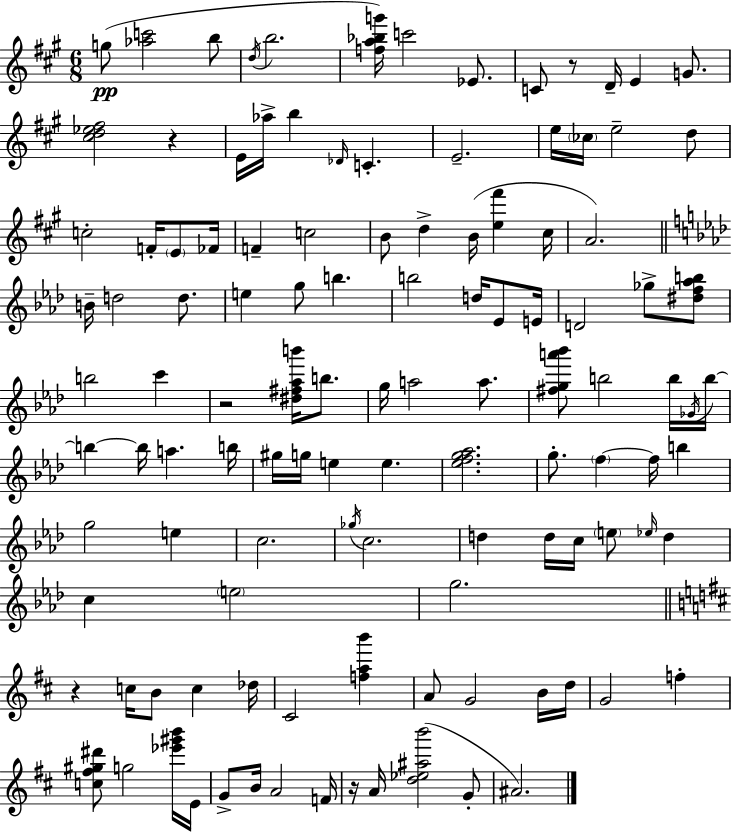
G5/e [Ab5,C6]/h B5/e {D5/s} B5/h. [F5,A5,Bb5,G6]/s C6/h Eb4/e. C4/e R/e D4/s E4/q G4/e. [C#5,D5,Eb5,F#5]/h R/q E4/s Ab5/s B5/q {Db4/s} C4/q. E4/h. E5/s Cb5/s E5/h D5/e C5/h F4/s E4/e Fb4/s F4/q C5/h B4/e D5/q B4/s [E5,F#6]/q C#5/s A4/h. B4/s D5/h D5/e. E5/q G5/e B5/q. B5/h D5/s Eb4/e E4/s D4/h Gb5/e [D#5,F5,Ab5,B5]/e B5/h C6/q R/h [D#5,F#5,Ab5,B6]/s B5/e. G5/s A5/h A5/e. [F#5,G5,A6,Bb6]/e B5/h B5/s {Gb4/s} B5/s B5/q B5/s A5/q. B5/s G#5/s G5/s E5/q E5/q. [Eb5,F5,G5,Ab5]/h. G5/e. F5/q F5/s B5/q G5/h E5/q C5/h. {Gb5/s} C5/h. D5/q D5/s C5/s E5/e {Eb5/s} D5/q C5/q E5/h G5/h. R/q C5/s B4/e C5/q Db5/s C#4/h [F5,A5,B6]/q A4/e G4/h B4/s D5/s G4/h F5/q [C5,F#5,G#5,D#6]/e G5/h [Eb6,G#6,B6]/s E4/s G4/e B4/s A4/h F4/s R/s A4/s [D5,Eb5,A#5,B6]/h G4/e A#4/h.